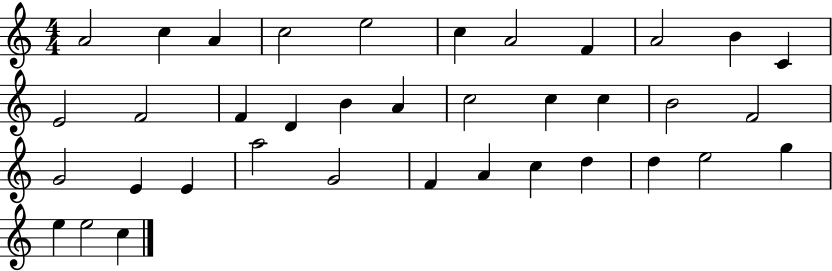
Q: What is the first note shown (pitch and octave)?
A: A4